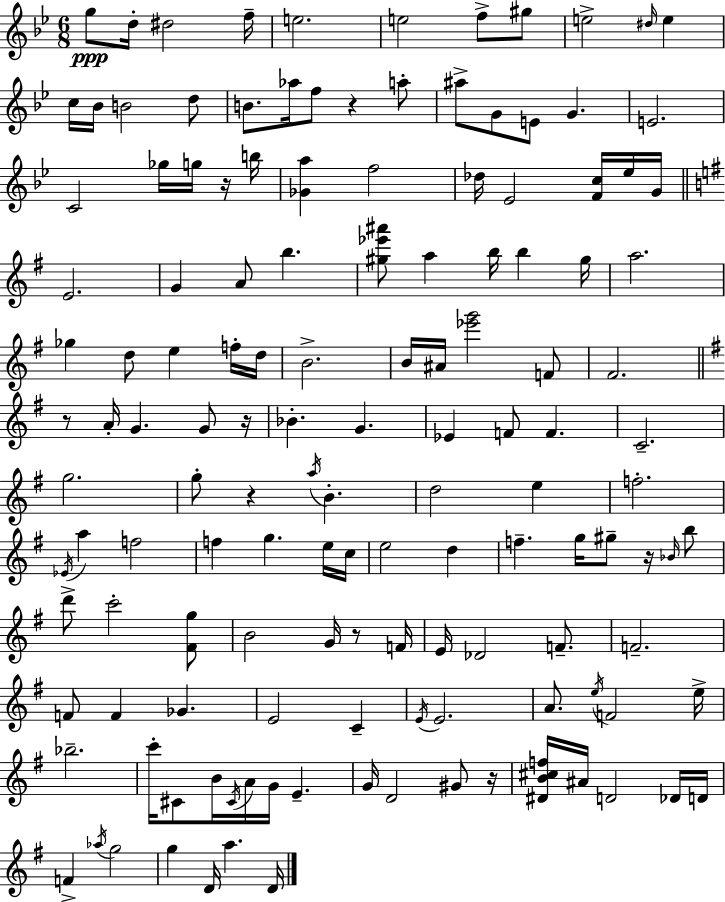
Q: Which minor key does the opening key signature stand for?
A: G minor